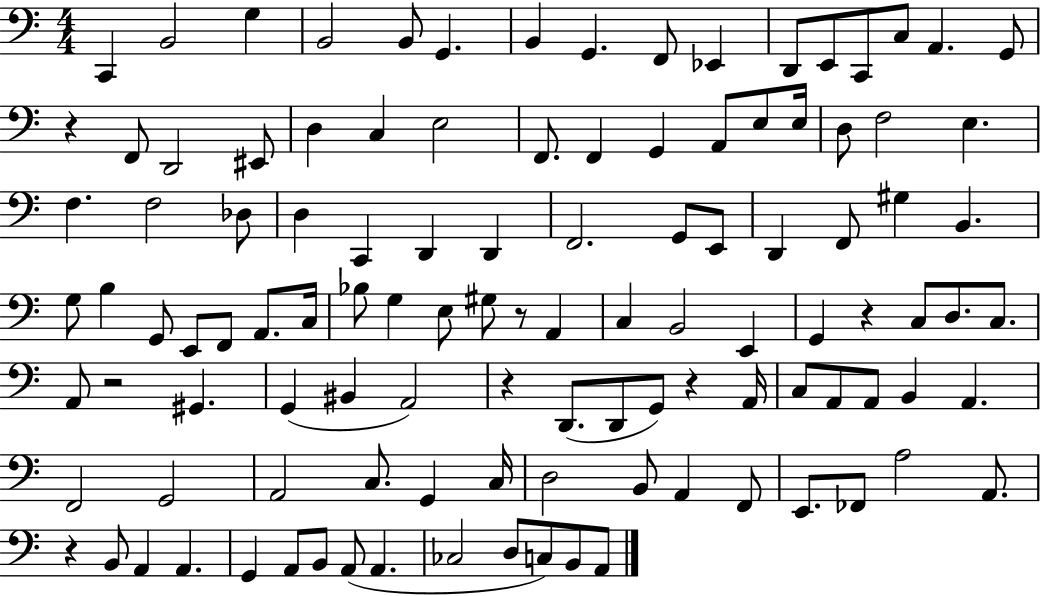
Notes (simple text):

C2/q B2/h G3/q B2/h B2/e G2/q. B2/q G2/q. F2/e Eb2/q D2/e E2/e C2/e C3/e A2/q. G2/e R/q F2/e D2/h E#2/e D3/q C3/q E3/h F2/e. F2/q G2/q A2/e E3/e E3/s D3/e F3/h E3/q. F3/q. F3/h Db3/e D3/q C2/q D2/q D2/q F2/h. G2/e E2/e D2/q F2/e G#3/q B2/q. G3/e B3/q G2/e E2/e F2/e A2/e. C3/s Bb3/e G3/q E3/e G#3/e R/e A2/q C3/q B2/h E2/q G2/q R/q C3/e D3/e. C3/e. A2/e R/h G#2/q. G2/q B#2/q A2/h R/q D2/e. D2/e G2/e R/q A2/s C3/e A2/e A2/e B2/q A2/q. F2/h G2/h A2/h C3/e. G2/q C3/s D3/h B2/e A2/q F2/e E2/e. Fb2/e A3/h A2/e. R/q B2/e A2/q A2/q. G2/q A2/e B2/e A2/e A2/q. Cb3/h D3/e C3/e B2/e A2/e